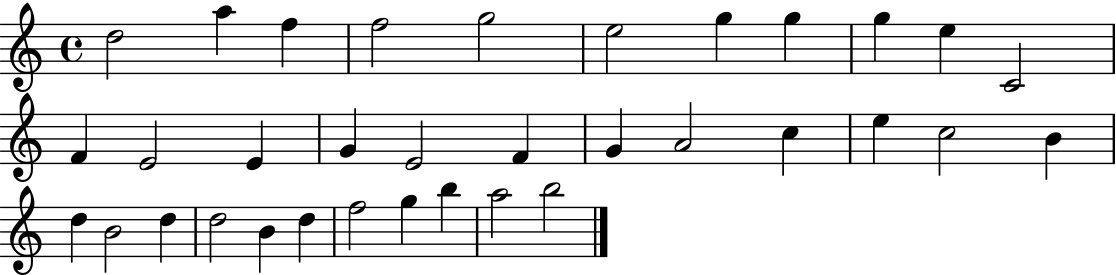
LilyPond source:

{
  \clef treble
  \time 4/4
  \defaultTimeSignature
  \key c \major
  d''2 a''4 f''4 | f''2 g''2 | e''2 g''4 g''4 | g''4 e''4 c'2 | \break f'4 e'2 e'4 | g'4 e'2 f'4 | g'4 a'2 c''4 | e''4 c''2 b'4 | \break d''4 b'2 d''4 | d''2 b'4 d''4 | f''2 g''4 b''4 | a''2 b''2 | \break \bar "|."
}